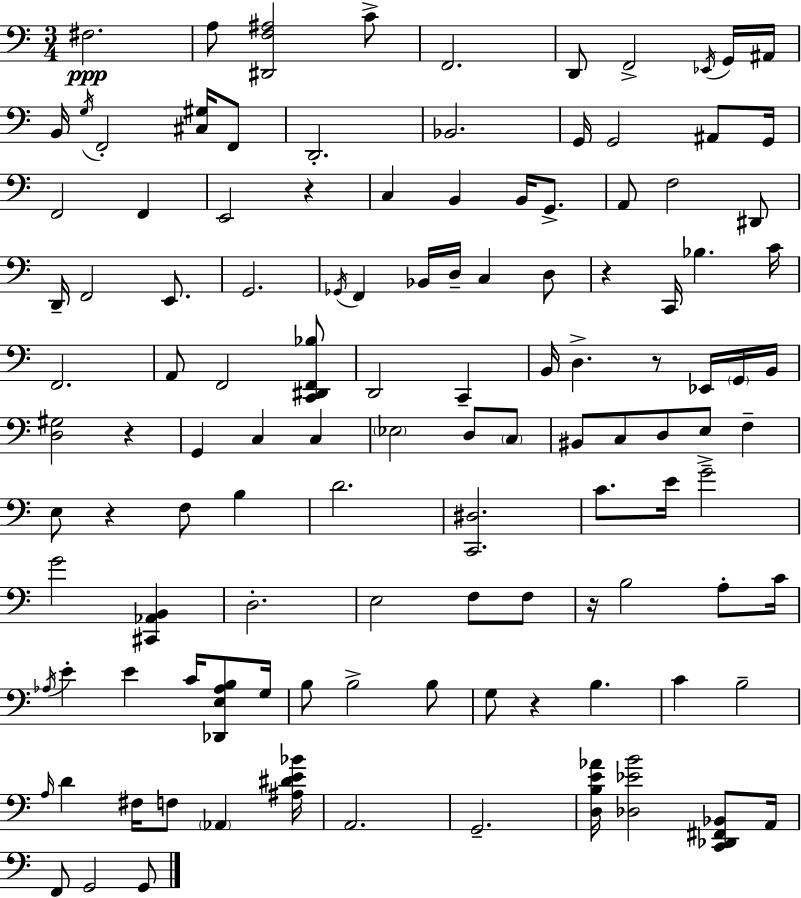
F#3/h. A3/e [D#2,F3,A#3]/h C4/e F2/h. D2/e F2/h {Eb2/s} G2/s A#2/s B2/s {G3/s} F2/h [C#3,G#3]/s F2/e D2/h. Bb2/h. G2/s G2/h A#2/e G2/s F2/h F2/q E2/h R/q C3/q B2/q B2/s G2/e. A2/e F3/h D#2/e D2/s F2/h E2/e. G2/h. {Gb2/s} F2/q Bb2/s D3/s C3/q D3/e R/q C2/s Bb3/q. C4/s F2/h. A2/e F2/h [C2,D#2,F2,Bb3]/e D2/h C2/q B2/s D3/q. R/e Eb2/s G2/s B2/s [D3,G#3]/h R/q G2/q C3/q C3/q Eb3/h D3/e C3/e B#2/e C3/e D3/e E3/e F3/q E3/e R/q F3/e B3/q D4/h. [C2,D#3]/h. C4/e. E4/s G4/h G4/h [C#2,Ab2,B2]/q D3/h. E3/h F3/e F3/e R/s B3/h A3/e C4/s {Ab3/s} E4/q E4/q C4/s [Db2,E3,Ab3,B3]/e G3/s B3/e B3/h B3/e G3/e R/q B3/q. C4/q B3/h {A3/s} D4/q F#3/s F3/e Ab2/q [A#3,D#4,E4,Bb4]/s A2/h. G2/h. [D3,B3,E4,Ab4]/s [Db3,Eb4,B4]/h [C2,Db2,F#2,Bb2]/e A2/s F2/e G2/h G2/e